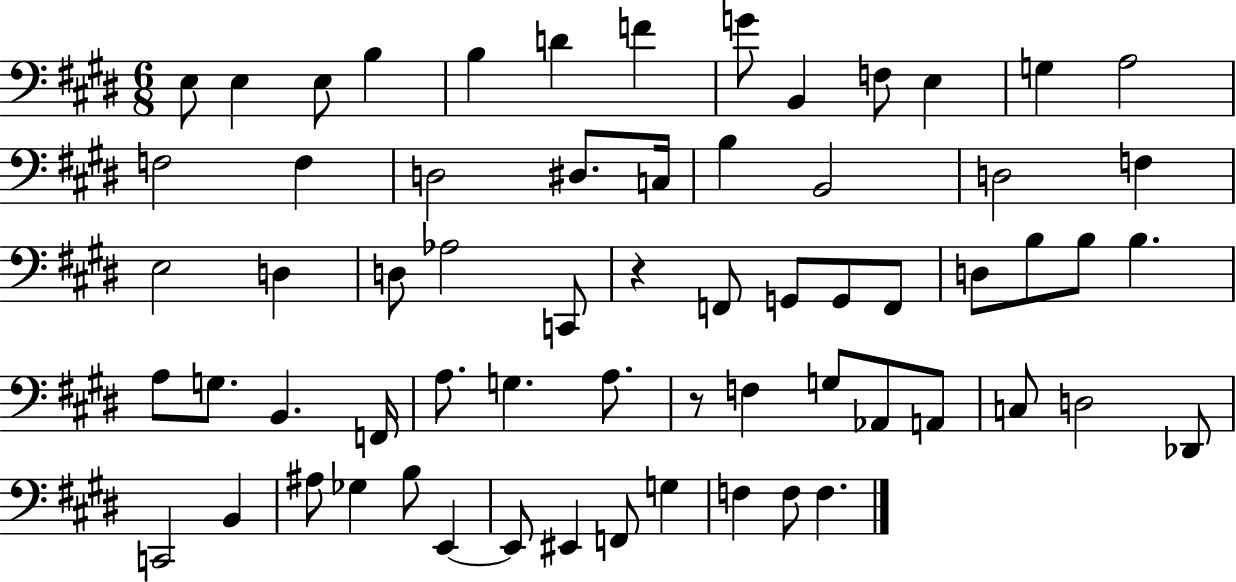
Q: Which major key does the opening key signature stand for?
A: E major